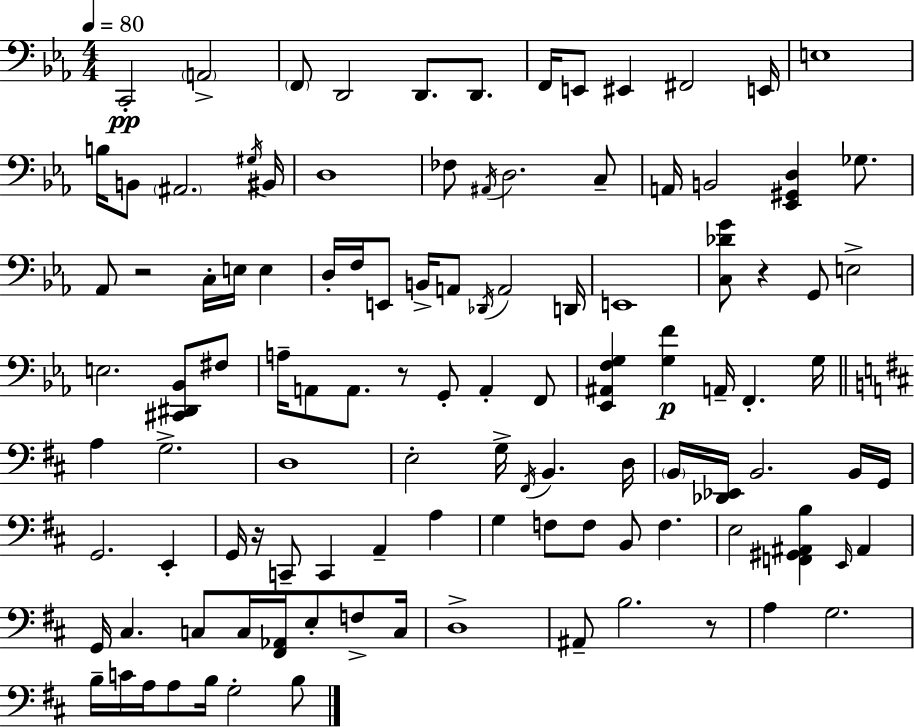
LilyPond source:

{
  \clef bass
  \numericTimeSignature
  \time 4/4
  \key c \minor
  \tempo 4 = 80
  c,2-.\pp \parenthesize a,2-> | \parenthesize f,8 d,2 d,8. d,8. | f,16 e,8 eis,4 fis,2 e,16 | e1 | \break b16 b,8 \parenthesize ais,2. \acciaccatura { gis16 } bis,16 | d1 | fes8 \acciaccatura { ais,16 } d2. c8-- | a,16 b,2 <ees, gis, d>4 ges8. | \break aes,8 r2 c16-. e16 e4 | d16-. f16 e,8 b,16-> a,8 \acciaccatura { des,16 } a,2 d,16 | e,1 | <c des' g'>8 r4 g,8 e2-> | \break e2. <cis, dis, bes,>8 fis8 | a16-- a,8 a,8. r8 g,8-. a,4-. f,8 | <ees, ais, f g>4 <g f'>4\p a,16-- f,4.-. g16 | \bar "||" \break \key d \major a4 g2.-> | d1 | e2-. g16-> \acciaccatura { fis,16 } b,4. d16 | \parenthesize b,16 <des, ees,>16 b,2. b,16 g,16 | \break g,2. e,4-. | g,16 r16 c,8-- c,4 a,4-- a4 | g4 f8 f8 b,8 f4. | e2 <f, gis, ais, b>4 \grace { e,16 } ais,4 | \break g,16 cis4. c8 c16 <fis, aes,>16 e8-. f8-> c16 | d1-> | ais,8-- b2. r8 | a4 g2. | \break b16-- c'16 a16 a8 b16 g2-. b8 | \bar "|."
}